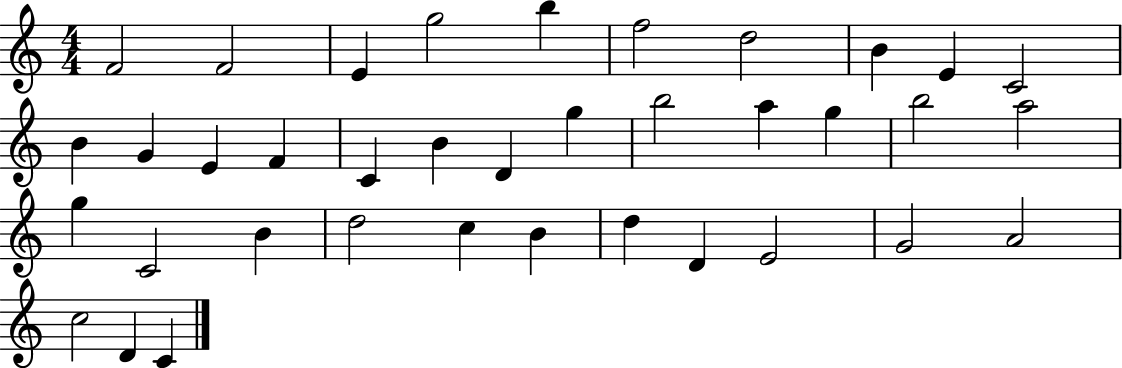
F4/h F4/h E4/q G5/h B5/q F5/h D5/h B4/q E4/q C4/h B4/q G4/q E4/q F4/q C4/q B4/q D4/q G5/q B5/h A5/q G5/q B5/h A5/h G5/q C4/h B4/q D5/h C5/q B4/q D5/q D4/q E4/h G4/h A4/h C5/h D4/q C4/q